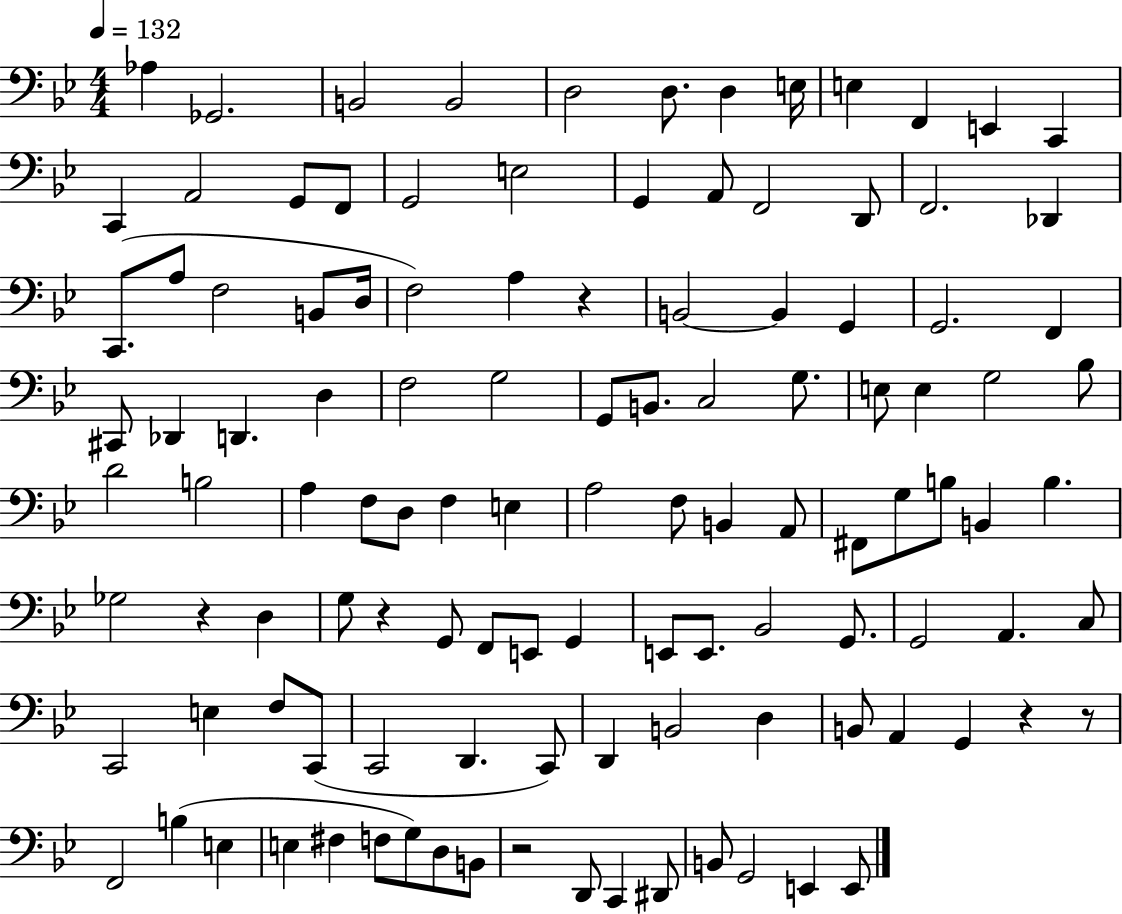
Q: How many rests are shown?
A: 6